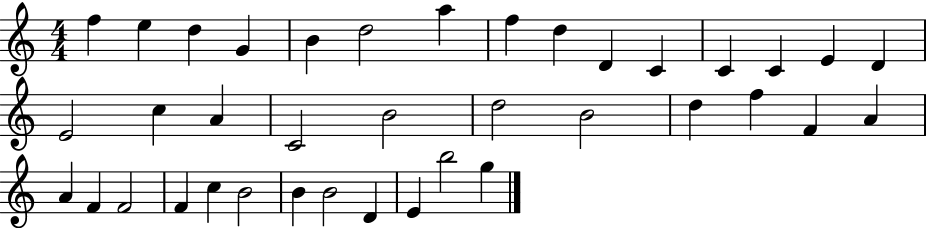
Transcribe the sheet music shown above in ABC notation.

X:1
T:
M:4/4
L:1/8
K:C
f2 e2 d2 G2 | B2 d4 a2 | f2 d2 D2 C2 | C2 C2 E2 D2 |
E4 c2 A2 | C4 B4 | d4 B4 | d2 f2 F2 A2 |
A2 F2 F4 | F2 c2 B4 | B2 B4 D2 | E2 b4 g2 |]